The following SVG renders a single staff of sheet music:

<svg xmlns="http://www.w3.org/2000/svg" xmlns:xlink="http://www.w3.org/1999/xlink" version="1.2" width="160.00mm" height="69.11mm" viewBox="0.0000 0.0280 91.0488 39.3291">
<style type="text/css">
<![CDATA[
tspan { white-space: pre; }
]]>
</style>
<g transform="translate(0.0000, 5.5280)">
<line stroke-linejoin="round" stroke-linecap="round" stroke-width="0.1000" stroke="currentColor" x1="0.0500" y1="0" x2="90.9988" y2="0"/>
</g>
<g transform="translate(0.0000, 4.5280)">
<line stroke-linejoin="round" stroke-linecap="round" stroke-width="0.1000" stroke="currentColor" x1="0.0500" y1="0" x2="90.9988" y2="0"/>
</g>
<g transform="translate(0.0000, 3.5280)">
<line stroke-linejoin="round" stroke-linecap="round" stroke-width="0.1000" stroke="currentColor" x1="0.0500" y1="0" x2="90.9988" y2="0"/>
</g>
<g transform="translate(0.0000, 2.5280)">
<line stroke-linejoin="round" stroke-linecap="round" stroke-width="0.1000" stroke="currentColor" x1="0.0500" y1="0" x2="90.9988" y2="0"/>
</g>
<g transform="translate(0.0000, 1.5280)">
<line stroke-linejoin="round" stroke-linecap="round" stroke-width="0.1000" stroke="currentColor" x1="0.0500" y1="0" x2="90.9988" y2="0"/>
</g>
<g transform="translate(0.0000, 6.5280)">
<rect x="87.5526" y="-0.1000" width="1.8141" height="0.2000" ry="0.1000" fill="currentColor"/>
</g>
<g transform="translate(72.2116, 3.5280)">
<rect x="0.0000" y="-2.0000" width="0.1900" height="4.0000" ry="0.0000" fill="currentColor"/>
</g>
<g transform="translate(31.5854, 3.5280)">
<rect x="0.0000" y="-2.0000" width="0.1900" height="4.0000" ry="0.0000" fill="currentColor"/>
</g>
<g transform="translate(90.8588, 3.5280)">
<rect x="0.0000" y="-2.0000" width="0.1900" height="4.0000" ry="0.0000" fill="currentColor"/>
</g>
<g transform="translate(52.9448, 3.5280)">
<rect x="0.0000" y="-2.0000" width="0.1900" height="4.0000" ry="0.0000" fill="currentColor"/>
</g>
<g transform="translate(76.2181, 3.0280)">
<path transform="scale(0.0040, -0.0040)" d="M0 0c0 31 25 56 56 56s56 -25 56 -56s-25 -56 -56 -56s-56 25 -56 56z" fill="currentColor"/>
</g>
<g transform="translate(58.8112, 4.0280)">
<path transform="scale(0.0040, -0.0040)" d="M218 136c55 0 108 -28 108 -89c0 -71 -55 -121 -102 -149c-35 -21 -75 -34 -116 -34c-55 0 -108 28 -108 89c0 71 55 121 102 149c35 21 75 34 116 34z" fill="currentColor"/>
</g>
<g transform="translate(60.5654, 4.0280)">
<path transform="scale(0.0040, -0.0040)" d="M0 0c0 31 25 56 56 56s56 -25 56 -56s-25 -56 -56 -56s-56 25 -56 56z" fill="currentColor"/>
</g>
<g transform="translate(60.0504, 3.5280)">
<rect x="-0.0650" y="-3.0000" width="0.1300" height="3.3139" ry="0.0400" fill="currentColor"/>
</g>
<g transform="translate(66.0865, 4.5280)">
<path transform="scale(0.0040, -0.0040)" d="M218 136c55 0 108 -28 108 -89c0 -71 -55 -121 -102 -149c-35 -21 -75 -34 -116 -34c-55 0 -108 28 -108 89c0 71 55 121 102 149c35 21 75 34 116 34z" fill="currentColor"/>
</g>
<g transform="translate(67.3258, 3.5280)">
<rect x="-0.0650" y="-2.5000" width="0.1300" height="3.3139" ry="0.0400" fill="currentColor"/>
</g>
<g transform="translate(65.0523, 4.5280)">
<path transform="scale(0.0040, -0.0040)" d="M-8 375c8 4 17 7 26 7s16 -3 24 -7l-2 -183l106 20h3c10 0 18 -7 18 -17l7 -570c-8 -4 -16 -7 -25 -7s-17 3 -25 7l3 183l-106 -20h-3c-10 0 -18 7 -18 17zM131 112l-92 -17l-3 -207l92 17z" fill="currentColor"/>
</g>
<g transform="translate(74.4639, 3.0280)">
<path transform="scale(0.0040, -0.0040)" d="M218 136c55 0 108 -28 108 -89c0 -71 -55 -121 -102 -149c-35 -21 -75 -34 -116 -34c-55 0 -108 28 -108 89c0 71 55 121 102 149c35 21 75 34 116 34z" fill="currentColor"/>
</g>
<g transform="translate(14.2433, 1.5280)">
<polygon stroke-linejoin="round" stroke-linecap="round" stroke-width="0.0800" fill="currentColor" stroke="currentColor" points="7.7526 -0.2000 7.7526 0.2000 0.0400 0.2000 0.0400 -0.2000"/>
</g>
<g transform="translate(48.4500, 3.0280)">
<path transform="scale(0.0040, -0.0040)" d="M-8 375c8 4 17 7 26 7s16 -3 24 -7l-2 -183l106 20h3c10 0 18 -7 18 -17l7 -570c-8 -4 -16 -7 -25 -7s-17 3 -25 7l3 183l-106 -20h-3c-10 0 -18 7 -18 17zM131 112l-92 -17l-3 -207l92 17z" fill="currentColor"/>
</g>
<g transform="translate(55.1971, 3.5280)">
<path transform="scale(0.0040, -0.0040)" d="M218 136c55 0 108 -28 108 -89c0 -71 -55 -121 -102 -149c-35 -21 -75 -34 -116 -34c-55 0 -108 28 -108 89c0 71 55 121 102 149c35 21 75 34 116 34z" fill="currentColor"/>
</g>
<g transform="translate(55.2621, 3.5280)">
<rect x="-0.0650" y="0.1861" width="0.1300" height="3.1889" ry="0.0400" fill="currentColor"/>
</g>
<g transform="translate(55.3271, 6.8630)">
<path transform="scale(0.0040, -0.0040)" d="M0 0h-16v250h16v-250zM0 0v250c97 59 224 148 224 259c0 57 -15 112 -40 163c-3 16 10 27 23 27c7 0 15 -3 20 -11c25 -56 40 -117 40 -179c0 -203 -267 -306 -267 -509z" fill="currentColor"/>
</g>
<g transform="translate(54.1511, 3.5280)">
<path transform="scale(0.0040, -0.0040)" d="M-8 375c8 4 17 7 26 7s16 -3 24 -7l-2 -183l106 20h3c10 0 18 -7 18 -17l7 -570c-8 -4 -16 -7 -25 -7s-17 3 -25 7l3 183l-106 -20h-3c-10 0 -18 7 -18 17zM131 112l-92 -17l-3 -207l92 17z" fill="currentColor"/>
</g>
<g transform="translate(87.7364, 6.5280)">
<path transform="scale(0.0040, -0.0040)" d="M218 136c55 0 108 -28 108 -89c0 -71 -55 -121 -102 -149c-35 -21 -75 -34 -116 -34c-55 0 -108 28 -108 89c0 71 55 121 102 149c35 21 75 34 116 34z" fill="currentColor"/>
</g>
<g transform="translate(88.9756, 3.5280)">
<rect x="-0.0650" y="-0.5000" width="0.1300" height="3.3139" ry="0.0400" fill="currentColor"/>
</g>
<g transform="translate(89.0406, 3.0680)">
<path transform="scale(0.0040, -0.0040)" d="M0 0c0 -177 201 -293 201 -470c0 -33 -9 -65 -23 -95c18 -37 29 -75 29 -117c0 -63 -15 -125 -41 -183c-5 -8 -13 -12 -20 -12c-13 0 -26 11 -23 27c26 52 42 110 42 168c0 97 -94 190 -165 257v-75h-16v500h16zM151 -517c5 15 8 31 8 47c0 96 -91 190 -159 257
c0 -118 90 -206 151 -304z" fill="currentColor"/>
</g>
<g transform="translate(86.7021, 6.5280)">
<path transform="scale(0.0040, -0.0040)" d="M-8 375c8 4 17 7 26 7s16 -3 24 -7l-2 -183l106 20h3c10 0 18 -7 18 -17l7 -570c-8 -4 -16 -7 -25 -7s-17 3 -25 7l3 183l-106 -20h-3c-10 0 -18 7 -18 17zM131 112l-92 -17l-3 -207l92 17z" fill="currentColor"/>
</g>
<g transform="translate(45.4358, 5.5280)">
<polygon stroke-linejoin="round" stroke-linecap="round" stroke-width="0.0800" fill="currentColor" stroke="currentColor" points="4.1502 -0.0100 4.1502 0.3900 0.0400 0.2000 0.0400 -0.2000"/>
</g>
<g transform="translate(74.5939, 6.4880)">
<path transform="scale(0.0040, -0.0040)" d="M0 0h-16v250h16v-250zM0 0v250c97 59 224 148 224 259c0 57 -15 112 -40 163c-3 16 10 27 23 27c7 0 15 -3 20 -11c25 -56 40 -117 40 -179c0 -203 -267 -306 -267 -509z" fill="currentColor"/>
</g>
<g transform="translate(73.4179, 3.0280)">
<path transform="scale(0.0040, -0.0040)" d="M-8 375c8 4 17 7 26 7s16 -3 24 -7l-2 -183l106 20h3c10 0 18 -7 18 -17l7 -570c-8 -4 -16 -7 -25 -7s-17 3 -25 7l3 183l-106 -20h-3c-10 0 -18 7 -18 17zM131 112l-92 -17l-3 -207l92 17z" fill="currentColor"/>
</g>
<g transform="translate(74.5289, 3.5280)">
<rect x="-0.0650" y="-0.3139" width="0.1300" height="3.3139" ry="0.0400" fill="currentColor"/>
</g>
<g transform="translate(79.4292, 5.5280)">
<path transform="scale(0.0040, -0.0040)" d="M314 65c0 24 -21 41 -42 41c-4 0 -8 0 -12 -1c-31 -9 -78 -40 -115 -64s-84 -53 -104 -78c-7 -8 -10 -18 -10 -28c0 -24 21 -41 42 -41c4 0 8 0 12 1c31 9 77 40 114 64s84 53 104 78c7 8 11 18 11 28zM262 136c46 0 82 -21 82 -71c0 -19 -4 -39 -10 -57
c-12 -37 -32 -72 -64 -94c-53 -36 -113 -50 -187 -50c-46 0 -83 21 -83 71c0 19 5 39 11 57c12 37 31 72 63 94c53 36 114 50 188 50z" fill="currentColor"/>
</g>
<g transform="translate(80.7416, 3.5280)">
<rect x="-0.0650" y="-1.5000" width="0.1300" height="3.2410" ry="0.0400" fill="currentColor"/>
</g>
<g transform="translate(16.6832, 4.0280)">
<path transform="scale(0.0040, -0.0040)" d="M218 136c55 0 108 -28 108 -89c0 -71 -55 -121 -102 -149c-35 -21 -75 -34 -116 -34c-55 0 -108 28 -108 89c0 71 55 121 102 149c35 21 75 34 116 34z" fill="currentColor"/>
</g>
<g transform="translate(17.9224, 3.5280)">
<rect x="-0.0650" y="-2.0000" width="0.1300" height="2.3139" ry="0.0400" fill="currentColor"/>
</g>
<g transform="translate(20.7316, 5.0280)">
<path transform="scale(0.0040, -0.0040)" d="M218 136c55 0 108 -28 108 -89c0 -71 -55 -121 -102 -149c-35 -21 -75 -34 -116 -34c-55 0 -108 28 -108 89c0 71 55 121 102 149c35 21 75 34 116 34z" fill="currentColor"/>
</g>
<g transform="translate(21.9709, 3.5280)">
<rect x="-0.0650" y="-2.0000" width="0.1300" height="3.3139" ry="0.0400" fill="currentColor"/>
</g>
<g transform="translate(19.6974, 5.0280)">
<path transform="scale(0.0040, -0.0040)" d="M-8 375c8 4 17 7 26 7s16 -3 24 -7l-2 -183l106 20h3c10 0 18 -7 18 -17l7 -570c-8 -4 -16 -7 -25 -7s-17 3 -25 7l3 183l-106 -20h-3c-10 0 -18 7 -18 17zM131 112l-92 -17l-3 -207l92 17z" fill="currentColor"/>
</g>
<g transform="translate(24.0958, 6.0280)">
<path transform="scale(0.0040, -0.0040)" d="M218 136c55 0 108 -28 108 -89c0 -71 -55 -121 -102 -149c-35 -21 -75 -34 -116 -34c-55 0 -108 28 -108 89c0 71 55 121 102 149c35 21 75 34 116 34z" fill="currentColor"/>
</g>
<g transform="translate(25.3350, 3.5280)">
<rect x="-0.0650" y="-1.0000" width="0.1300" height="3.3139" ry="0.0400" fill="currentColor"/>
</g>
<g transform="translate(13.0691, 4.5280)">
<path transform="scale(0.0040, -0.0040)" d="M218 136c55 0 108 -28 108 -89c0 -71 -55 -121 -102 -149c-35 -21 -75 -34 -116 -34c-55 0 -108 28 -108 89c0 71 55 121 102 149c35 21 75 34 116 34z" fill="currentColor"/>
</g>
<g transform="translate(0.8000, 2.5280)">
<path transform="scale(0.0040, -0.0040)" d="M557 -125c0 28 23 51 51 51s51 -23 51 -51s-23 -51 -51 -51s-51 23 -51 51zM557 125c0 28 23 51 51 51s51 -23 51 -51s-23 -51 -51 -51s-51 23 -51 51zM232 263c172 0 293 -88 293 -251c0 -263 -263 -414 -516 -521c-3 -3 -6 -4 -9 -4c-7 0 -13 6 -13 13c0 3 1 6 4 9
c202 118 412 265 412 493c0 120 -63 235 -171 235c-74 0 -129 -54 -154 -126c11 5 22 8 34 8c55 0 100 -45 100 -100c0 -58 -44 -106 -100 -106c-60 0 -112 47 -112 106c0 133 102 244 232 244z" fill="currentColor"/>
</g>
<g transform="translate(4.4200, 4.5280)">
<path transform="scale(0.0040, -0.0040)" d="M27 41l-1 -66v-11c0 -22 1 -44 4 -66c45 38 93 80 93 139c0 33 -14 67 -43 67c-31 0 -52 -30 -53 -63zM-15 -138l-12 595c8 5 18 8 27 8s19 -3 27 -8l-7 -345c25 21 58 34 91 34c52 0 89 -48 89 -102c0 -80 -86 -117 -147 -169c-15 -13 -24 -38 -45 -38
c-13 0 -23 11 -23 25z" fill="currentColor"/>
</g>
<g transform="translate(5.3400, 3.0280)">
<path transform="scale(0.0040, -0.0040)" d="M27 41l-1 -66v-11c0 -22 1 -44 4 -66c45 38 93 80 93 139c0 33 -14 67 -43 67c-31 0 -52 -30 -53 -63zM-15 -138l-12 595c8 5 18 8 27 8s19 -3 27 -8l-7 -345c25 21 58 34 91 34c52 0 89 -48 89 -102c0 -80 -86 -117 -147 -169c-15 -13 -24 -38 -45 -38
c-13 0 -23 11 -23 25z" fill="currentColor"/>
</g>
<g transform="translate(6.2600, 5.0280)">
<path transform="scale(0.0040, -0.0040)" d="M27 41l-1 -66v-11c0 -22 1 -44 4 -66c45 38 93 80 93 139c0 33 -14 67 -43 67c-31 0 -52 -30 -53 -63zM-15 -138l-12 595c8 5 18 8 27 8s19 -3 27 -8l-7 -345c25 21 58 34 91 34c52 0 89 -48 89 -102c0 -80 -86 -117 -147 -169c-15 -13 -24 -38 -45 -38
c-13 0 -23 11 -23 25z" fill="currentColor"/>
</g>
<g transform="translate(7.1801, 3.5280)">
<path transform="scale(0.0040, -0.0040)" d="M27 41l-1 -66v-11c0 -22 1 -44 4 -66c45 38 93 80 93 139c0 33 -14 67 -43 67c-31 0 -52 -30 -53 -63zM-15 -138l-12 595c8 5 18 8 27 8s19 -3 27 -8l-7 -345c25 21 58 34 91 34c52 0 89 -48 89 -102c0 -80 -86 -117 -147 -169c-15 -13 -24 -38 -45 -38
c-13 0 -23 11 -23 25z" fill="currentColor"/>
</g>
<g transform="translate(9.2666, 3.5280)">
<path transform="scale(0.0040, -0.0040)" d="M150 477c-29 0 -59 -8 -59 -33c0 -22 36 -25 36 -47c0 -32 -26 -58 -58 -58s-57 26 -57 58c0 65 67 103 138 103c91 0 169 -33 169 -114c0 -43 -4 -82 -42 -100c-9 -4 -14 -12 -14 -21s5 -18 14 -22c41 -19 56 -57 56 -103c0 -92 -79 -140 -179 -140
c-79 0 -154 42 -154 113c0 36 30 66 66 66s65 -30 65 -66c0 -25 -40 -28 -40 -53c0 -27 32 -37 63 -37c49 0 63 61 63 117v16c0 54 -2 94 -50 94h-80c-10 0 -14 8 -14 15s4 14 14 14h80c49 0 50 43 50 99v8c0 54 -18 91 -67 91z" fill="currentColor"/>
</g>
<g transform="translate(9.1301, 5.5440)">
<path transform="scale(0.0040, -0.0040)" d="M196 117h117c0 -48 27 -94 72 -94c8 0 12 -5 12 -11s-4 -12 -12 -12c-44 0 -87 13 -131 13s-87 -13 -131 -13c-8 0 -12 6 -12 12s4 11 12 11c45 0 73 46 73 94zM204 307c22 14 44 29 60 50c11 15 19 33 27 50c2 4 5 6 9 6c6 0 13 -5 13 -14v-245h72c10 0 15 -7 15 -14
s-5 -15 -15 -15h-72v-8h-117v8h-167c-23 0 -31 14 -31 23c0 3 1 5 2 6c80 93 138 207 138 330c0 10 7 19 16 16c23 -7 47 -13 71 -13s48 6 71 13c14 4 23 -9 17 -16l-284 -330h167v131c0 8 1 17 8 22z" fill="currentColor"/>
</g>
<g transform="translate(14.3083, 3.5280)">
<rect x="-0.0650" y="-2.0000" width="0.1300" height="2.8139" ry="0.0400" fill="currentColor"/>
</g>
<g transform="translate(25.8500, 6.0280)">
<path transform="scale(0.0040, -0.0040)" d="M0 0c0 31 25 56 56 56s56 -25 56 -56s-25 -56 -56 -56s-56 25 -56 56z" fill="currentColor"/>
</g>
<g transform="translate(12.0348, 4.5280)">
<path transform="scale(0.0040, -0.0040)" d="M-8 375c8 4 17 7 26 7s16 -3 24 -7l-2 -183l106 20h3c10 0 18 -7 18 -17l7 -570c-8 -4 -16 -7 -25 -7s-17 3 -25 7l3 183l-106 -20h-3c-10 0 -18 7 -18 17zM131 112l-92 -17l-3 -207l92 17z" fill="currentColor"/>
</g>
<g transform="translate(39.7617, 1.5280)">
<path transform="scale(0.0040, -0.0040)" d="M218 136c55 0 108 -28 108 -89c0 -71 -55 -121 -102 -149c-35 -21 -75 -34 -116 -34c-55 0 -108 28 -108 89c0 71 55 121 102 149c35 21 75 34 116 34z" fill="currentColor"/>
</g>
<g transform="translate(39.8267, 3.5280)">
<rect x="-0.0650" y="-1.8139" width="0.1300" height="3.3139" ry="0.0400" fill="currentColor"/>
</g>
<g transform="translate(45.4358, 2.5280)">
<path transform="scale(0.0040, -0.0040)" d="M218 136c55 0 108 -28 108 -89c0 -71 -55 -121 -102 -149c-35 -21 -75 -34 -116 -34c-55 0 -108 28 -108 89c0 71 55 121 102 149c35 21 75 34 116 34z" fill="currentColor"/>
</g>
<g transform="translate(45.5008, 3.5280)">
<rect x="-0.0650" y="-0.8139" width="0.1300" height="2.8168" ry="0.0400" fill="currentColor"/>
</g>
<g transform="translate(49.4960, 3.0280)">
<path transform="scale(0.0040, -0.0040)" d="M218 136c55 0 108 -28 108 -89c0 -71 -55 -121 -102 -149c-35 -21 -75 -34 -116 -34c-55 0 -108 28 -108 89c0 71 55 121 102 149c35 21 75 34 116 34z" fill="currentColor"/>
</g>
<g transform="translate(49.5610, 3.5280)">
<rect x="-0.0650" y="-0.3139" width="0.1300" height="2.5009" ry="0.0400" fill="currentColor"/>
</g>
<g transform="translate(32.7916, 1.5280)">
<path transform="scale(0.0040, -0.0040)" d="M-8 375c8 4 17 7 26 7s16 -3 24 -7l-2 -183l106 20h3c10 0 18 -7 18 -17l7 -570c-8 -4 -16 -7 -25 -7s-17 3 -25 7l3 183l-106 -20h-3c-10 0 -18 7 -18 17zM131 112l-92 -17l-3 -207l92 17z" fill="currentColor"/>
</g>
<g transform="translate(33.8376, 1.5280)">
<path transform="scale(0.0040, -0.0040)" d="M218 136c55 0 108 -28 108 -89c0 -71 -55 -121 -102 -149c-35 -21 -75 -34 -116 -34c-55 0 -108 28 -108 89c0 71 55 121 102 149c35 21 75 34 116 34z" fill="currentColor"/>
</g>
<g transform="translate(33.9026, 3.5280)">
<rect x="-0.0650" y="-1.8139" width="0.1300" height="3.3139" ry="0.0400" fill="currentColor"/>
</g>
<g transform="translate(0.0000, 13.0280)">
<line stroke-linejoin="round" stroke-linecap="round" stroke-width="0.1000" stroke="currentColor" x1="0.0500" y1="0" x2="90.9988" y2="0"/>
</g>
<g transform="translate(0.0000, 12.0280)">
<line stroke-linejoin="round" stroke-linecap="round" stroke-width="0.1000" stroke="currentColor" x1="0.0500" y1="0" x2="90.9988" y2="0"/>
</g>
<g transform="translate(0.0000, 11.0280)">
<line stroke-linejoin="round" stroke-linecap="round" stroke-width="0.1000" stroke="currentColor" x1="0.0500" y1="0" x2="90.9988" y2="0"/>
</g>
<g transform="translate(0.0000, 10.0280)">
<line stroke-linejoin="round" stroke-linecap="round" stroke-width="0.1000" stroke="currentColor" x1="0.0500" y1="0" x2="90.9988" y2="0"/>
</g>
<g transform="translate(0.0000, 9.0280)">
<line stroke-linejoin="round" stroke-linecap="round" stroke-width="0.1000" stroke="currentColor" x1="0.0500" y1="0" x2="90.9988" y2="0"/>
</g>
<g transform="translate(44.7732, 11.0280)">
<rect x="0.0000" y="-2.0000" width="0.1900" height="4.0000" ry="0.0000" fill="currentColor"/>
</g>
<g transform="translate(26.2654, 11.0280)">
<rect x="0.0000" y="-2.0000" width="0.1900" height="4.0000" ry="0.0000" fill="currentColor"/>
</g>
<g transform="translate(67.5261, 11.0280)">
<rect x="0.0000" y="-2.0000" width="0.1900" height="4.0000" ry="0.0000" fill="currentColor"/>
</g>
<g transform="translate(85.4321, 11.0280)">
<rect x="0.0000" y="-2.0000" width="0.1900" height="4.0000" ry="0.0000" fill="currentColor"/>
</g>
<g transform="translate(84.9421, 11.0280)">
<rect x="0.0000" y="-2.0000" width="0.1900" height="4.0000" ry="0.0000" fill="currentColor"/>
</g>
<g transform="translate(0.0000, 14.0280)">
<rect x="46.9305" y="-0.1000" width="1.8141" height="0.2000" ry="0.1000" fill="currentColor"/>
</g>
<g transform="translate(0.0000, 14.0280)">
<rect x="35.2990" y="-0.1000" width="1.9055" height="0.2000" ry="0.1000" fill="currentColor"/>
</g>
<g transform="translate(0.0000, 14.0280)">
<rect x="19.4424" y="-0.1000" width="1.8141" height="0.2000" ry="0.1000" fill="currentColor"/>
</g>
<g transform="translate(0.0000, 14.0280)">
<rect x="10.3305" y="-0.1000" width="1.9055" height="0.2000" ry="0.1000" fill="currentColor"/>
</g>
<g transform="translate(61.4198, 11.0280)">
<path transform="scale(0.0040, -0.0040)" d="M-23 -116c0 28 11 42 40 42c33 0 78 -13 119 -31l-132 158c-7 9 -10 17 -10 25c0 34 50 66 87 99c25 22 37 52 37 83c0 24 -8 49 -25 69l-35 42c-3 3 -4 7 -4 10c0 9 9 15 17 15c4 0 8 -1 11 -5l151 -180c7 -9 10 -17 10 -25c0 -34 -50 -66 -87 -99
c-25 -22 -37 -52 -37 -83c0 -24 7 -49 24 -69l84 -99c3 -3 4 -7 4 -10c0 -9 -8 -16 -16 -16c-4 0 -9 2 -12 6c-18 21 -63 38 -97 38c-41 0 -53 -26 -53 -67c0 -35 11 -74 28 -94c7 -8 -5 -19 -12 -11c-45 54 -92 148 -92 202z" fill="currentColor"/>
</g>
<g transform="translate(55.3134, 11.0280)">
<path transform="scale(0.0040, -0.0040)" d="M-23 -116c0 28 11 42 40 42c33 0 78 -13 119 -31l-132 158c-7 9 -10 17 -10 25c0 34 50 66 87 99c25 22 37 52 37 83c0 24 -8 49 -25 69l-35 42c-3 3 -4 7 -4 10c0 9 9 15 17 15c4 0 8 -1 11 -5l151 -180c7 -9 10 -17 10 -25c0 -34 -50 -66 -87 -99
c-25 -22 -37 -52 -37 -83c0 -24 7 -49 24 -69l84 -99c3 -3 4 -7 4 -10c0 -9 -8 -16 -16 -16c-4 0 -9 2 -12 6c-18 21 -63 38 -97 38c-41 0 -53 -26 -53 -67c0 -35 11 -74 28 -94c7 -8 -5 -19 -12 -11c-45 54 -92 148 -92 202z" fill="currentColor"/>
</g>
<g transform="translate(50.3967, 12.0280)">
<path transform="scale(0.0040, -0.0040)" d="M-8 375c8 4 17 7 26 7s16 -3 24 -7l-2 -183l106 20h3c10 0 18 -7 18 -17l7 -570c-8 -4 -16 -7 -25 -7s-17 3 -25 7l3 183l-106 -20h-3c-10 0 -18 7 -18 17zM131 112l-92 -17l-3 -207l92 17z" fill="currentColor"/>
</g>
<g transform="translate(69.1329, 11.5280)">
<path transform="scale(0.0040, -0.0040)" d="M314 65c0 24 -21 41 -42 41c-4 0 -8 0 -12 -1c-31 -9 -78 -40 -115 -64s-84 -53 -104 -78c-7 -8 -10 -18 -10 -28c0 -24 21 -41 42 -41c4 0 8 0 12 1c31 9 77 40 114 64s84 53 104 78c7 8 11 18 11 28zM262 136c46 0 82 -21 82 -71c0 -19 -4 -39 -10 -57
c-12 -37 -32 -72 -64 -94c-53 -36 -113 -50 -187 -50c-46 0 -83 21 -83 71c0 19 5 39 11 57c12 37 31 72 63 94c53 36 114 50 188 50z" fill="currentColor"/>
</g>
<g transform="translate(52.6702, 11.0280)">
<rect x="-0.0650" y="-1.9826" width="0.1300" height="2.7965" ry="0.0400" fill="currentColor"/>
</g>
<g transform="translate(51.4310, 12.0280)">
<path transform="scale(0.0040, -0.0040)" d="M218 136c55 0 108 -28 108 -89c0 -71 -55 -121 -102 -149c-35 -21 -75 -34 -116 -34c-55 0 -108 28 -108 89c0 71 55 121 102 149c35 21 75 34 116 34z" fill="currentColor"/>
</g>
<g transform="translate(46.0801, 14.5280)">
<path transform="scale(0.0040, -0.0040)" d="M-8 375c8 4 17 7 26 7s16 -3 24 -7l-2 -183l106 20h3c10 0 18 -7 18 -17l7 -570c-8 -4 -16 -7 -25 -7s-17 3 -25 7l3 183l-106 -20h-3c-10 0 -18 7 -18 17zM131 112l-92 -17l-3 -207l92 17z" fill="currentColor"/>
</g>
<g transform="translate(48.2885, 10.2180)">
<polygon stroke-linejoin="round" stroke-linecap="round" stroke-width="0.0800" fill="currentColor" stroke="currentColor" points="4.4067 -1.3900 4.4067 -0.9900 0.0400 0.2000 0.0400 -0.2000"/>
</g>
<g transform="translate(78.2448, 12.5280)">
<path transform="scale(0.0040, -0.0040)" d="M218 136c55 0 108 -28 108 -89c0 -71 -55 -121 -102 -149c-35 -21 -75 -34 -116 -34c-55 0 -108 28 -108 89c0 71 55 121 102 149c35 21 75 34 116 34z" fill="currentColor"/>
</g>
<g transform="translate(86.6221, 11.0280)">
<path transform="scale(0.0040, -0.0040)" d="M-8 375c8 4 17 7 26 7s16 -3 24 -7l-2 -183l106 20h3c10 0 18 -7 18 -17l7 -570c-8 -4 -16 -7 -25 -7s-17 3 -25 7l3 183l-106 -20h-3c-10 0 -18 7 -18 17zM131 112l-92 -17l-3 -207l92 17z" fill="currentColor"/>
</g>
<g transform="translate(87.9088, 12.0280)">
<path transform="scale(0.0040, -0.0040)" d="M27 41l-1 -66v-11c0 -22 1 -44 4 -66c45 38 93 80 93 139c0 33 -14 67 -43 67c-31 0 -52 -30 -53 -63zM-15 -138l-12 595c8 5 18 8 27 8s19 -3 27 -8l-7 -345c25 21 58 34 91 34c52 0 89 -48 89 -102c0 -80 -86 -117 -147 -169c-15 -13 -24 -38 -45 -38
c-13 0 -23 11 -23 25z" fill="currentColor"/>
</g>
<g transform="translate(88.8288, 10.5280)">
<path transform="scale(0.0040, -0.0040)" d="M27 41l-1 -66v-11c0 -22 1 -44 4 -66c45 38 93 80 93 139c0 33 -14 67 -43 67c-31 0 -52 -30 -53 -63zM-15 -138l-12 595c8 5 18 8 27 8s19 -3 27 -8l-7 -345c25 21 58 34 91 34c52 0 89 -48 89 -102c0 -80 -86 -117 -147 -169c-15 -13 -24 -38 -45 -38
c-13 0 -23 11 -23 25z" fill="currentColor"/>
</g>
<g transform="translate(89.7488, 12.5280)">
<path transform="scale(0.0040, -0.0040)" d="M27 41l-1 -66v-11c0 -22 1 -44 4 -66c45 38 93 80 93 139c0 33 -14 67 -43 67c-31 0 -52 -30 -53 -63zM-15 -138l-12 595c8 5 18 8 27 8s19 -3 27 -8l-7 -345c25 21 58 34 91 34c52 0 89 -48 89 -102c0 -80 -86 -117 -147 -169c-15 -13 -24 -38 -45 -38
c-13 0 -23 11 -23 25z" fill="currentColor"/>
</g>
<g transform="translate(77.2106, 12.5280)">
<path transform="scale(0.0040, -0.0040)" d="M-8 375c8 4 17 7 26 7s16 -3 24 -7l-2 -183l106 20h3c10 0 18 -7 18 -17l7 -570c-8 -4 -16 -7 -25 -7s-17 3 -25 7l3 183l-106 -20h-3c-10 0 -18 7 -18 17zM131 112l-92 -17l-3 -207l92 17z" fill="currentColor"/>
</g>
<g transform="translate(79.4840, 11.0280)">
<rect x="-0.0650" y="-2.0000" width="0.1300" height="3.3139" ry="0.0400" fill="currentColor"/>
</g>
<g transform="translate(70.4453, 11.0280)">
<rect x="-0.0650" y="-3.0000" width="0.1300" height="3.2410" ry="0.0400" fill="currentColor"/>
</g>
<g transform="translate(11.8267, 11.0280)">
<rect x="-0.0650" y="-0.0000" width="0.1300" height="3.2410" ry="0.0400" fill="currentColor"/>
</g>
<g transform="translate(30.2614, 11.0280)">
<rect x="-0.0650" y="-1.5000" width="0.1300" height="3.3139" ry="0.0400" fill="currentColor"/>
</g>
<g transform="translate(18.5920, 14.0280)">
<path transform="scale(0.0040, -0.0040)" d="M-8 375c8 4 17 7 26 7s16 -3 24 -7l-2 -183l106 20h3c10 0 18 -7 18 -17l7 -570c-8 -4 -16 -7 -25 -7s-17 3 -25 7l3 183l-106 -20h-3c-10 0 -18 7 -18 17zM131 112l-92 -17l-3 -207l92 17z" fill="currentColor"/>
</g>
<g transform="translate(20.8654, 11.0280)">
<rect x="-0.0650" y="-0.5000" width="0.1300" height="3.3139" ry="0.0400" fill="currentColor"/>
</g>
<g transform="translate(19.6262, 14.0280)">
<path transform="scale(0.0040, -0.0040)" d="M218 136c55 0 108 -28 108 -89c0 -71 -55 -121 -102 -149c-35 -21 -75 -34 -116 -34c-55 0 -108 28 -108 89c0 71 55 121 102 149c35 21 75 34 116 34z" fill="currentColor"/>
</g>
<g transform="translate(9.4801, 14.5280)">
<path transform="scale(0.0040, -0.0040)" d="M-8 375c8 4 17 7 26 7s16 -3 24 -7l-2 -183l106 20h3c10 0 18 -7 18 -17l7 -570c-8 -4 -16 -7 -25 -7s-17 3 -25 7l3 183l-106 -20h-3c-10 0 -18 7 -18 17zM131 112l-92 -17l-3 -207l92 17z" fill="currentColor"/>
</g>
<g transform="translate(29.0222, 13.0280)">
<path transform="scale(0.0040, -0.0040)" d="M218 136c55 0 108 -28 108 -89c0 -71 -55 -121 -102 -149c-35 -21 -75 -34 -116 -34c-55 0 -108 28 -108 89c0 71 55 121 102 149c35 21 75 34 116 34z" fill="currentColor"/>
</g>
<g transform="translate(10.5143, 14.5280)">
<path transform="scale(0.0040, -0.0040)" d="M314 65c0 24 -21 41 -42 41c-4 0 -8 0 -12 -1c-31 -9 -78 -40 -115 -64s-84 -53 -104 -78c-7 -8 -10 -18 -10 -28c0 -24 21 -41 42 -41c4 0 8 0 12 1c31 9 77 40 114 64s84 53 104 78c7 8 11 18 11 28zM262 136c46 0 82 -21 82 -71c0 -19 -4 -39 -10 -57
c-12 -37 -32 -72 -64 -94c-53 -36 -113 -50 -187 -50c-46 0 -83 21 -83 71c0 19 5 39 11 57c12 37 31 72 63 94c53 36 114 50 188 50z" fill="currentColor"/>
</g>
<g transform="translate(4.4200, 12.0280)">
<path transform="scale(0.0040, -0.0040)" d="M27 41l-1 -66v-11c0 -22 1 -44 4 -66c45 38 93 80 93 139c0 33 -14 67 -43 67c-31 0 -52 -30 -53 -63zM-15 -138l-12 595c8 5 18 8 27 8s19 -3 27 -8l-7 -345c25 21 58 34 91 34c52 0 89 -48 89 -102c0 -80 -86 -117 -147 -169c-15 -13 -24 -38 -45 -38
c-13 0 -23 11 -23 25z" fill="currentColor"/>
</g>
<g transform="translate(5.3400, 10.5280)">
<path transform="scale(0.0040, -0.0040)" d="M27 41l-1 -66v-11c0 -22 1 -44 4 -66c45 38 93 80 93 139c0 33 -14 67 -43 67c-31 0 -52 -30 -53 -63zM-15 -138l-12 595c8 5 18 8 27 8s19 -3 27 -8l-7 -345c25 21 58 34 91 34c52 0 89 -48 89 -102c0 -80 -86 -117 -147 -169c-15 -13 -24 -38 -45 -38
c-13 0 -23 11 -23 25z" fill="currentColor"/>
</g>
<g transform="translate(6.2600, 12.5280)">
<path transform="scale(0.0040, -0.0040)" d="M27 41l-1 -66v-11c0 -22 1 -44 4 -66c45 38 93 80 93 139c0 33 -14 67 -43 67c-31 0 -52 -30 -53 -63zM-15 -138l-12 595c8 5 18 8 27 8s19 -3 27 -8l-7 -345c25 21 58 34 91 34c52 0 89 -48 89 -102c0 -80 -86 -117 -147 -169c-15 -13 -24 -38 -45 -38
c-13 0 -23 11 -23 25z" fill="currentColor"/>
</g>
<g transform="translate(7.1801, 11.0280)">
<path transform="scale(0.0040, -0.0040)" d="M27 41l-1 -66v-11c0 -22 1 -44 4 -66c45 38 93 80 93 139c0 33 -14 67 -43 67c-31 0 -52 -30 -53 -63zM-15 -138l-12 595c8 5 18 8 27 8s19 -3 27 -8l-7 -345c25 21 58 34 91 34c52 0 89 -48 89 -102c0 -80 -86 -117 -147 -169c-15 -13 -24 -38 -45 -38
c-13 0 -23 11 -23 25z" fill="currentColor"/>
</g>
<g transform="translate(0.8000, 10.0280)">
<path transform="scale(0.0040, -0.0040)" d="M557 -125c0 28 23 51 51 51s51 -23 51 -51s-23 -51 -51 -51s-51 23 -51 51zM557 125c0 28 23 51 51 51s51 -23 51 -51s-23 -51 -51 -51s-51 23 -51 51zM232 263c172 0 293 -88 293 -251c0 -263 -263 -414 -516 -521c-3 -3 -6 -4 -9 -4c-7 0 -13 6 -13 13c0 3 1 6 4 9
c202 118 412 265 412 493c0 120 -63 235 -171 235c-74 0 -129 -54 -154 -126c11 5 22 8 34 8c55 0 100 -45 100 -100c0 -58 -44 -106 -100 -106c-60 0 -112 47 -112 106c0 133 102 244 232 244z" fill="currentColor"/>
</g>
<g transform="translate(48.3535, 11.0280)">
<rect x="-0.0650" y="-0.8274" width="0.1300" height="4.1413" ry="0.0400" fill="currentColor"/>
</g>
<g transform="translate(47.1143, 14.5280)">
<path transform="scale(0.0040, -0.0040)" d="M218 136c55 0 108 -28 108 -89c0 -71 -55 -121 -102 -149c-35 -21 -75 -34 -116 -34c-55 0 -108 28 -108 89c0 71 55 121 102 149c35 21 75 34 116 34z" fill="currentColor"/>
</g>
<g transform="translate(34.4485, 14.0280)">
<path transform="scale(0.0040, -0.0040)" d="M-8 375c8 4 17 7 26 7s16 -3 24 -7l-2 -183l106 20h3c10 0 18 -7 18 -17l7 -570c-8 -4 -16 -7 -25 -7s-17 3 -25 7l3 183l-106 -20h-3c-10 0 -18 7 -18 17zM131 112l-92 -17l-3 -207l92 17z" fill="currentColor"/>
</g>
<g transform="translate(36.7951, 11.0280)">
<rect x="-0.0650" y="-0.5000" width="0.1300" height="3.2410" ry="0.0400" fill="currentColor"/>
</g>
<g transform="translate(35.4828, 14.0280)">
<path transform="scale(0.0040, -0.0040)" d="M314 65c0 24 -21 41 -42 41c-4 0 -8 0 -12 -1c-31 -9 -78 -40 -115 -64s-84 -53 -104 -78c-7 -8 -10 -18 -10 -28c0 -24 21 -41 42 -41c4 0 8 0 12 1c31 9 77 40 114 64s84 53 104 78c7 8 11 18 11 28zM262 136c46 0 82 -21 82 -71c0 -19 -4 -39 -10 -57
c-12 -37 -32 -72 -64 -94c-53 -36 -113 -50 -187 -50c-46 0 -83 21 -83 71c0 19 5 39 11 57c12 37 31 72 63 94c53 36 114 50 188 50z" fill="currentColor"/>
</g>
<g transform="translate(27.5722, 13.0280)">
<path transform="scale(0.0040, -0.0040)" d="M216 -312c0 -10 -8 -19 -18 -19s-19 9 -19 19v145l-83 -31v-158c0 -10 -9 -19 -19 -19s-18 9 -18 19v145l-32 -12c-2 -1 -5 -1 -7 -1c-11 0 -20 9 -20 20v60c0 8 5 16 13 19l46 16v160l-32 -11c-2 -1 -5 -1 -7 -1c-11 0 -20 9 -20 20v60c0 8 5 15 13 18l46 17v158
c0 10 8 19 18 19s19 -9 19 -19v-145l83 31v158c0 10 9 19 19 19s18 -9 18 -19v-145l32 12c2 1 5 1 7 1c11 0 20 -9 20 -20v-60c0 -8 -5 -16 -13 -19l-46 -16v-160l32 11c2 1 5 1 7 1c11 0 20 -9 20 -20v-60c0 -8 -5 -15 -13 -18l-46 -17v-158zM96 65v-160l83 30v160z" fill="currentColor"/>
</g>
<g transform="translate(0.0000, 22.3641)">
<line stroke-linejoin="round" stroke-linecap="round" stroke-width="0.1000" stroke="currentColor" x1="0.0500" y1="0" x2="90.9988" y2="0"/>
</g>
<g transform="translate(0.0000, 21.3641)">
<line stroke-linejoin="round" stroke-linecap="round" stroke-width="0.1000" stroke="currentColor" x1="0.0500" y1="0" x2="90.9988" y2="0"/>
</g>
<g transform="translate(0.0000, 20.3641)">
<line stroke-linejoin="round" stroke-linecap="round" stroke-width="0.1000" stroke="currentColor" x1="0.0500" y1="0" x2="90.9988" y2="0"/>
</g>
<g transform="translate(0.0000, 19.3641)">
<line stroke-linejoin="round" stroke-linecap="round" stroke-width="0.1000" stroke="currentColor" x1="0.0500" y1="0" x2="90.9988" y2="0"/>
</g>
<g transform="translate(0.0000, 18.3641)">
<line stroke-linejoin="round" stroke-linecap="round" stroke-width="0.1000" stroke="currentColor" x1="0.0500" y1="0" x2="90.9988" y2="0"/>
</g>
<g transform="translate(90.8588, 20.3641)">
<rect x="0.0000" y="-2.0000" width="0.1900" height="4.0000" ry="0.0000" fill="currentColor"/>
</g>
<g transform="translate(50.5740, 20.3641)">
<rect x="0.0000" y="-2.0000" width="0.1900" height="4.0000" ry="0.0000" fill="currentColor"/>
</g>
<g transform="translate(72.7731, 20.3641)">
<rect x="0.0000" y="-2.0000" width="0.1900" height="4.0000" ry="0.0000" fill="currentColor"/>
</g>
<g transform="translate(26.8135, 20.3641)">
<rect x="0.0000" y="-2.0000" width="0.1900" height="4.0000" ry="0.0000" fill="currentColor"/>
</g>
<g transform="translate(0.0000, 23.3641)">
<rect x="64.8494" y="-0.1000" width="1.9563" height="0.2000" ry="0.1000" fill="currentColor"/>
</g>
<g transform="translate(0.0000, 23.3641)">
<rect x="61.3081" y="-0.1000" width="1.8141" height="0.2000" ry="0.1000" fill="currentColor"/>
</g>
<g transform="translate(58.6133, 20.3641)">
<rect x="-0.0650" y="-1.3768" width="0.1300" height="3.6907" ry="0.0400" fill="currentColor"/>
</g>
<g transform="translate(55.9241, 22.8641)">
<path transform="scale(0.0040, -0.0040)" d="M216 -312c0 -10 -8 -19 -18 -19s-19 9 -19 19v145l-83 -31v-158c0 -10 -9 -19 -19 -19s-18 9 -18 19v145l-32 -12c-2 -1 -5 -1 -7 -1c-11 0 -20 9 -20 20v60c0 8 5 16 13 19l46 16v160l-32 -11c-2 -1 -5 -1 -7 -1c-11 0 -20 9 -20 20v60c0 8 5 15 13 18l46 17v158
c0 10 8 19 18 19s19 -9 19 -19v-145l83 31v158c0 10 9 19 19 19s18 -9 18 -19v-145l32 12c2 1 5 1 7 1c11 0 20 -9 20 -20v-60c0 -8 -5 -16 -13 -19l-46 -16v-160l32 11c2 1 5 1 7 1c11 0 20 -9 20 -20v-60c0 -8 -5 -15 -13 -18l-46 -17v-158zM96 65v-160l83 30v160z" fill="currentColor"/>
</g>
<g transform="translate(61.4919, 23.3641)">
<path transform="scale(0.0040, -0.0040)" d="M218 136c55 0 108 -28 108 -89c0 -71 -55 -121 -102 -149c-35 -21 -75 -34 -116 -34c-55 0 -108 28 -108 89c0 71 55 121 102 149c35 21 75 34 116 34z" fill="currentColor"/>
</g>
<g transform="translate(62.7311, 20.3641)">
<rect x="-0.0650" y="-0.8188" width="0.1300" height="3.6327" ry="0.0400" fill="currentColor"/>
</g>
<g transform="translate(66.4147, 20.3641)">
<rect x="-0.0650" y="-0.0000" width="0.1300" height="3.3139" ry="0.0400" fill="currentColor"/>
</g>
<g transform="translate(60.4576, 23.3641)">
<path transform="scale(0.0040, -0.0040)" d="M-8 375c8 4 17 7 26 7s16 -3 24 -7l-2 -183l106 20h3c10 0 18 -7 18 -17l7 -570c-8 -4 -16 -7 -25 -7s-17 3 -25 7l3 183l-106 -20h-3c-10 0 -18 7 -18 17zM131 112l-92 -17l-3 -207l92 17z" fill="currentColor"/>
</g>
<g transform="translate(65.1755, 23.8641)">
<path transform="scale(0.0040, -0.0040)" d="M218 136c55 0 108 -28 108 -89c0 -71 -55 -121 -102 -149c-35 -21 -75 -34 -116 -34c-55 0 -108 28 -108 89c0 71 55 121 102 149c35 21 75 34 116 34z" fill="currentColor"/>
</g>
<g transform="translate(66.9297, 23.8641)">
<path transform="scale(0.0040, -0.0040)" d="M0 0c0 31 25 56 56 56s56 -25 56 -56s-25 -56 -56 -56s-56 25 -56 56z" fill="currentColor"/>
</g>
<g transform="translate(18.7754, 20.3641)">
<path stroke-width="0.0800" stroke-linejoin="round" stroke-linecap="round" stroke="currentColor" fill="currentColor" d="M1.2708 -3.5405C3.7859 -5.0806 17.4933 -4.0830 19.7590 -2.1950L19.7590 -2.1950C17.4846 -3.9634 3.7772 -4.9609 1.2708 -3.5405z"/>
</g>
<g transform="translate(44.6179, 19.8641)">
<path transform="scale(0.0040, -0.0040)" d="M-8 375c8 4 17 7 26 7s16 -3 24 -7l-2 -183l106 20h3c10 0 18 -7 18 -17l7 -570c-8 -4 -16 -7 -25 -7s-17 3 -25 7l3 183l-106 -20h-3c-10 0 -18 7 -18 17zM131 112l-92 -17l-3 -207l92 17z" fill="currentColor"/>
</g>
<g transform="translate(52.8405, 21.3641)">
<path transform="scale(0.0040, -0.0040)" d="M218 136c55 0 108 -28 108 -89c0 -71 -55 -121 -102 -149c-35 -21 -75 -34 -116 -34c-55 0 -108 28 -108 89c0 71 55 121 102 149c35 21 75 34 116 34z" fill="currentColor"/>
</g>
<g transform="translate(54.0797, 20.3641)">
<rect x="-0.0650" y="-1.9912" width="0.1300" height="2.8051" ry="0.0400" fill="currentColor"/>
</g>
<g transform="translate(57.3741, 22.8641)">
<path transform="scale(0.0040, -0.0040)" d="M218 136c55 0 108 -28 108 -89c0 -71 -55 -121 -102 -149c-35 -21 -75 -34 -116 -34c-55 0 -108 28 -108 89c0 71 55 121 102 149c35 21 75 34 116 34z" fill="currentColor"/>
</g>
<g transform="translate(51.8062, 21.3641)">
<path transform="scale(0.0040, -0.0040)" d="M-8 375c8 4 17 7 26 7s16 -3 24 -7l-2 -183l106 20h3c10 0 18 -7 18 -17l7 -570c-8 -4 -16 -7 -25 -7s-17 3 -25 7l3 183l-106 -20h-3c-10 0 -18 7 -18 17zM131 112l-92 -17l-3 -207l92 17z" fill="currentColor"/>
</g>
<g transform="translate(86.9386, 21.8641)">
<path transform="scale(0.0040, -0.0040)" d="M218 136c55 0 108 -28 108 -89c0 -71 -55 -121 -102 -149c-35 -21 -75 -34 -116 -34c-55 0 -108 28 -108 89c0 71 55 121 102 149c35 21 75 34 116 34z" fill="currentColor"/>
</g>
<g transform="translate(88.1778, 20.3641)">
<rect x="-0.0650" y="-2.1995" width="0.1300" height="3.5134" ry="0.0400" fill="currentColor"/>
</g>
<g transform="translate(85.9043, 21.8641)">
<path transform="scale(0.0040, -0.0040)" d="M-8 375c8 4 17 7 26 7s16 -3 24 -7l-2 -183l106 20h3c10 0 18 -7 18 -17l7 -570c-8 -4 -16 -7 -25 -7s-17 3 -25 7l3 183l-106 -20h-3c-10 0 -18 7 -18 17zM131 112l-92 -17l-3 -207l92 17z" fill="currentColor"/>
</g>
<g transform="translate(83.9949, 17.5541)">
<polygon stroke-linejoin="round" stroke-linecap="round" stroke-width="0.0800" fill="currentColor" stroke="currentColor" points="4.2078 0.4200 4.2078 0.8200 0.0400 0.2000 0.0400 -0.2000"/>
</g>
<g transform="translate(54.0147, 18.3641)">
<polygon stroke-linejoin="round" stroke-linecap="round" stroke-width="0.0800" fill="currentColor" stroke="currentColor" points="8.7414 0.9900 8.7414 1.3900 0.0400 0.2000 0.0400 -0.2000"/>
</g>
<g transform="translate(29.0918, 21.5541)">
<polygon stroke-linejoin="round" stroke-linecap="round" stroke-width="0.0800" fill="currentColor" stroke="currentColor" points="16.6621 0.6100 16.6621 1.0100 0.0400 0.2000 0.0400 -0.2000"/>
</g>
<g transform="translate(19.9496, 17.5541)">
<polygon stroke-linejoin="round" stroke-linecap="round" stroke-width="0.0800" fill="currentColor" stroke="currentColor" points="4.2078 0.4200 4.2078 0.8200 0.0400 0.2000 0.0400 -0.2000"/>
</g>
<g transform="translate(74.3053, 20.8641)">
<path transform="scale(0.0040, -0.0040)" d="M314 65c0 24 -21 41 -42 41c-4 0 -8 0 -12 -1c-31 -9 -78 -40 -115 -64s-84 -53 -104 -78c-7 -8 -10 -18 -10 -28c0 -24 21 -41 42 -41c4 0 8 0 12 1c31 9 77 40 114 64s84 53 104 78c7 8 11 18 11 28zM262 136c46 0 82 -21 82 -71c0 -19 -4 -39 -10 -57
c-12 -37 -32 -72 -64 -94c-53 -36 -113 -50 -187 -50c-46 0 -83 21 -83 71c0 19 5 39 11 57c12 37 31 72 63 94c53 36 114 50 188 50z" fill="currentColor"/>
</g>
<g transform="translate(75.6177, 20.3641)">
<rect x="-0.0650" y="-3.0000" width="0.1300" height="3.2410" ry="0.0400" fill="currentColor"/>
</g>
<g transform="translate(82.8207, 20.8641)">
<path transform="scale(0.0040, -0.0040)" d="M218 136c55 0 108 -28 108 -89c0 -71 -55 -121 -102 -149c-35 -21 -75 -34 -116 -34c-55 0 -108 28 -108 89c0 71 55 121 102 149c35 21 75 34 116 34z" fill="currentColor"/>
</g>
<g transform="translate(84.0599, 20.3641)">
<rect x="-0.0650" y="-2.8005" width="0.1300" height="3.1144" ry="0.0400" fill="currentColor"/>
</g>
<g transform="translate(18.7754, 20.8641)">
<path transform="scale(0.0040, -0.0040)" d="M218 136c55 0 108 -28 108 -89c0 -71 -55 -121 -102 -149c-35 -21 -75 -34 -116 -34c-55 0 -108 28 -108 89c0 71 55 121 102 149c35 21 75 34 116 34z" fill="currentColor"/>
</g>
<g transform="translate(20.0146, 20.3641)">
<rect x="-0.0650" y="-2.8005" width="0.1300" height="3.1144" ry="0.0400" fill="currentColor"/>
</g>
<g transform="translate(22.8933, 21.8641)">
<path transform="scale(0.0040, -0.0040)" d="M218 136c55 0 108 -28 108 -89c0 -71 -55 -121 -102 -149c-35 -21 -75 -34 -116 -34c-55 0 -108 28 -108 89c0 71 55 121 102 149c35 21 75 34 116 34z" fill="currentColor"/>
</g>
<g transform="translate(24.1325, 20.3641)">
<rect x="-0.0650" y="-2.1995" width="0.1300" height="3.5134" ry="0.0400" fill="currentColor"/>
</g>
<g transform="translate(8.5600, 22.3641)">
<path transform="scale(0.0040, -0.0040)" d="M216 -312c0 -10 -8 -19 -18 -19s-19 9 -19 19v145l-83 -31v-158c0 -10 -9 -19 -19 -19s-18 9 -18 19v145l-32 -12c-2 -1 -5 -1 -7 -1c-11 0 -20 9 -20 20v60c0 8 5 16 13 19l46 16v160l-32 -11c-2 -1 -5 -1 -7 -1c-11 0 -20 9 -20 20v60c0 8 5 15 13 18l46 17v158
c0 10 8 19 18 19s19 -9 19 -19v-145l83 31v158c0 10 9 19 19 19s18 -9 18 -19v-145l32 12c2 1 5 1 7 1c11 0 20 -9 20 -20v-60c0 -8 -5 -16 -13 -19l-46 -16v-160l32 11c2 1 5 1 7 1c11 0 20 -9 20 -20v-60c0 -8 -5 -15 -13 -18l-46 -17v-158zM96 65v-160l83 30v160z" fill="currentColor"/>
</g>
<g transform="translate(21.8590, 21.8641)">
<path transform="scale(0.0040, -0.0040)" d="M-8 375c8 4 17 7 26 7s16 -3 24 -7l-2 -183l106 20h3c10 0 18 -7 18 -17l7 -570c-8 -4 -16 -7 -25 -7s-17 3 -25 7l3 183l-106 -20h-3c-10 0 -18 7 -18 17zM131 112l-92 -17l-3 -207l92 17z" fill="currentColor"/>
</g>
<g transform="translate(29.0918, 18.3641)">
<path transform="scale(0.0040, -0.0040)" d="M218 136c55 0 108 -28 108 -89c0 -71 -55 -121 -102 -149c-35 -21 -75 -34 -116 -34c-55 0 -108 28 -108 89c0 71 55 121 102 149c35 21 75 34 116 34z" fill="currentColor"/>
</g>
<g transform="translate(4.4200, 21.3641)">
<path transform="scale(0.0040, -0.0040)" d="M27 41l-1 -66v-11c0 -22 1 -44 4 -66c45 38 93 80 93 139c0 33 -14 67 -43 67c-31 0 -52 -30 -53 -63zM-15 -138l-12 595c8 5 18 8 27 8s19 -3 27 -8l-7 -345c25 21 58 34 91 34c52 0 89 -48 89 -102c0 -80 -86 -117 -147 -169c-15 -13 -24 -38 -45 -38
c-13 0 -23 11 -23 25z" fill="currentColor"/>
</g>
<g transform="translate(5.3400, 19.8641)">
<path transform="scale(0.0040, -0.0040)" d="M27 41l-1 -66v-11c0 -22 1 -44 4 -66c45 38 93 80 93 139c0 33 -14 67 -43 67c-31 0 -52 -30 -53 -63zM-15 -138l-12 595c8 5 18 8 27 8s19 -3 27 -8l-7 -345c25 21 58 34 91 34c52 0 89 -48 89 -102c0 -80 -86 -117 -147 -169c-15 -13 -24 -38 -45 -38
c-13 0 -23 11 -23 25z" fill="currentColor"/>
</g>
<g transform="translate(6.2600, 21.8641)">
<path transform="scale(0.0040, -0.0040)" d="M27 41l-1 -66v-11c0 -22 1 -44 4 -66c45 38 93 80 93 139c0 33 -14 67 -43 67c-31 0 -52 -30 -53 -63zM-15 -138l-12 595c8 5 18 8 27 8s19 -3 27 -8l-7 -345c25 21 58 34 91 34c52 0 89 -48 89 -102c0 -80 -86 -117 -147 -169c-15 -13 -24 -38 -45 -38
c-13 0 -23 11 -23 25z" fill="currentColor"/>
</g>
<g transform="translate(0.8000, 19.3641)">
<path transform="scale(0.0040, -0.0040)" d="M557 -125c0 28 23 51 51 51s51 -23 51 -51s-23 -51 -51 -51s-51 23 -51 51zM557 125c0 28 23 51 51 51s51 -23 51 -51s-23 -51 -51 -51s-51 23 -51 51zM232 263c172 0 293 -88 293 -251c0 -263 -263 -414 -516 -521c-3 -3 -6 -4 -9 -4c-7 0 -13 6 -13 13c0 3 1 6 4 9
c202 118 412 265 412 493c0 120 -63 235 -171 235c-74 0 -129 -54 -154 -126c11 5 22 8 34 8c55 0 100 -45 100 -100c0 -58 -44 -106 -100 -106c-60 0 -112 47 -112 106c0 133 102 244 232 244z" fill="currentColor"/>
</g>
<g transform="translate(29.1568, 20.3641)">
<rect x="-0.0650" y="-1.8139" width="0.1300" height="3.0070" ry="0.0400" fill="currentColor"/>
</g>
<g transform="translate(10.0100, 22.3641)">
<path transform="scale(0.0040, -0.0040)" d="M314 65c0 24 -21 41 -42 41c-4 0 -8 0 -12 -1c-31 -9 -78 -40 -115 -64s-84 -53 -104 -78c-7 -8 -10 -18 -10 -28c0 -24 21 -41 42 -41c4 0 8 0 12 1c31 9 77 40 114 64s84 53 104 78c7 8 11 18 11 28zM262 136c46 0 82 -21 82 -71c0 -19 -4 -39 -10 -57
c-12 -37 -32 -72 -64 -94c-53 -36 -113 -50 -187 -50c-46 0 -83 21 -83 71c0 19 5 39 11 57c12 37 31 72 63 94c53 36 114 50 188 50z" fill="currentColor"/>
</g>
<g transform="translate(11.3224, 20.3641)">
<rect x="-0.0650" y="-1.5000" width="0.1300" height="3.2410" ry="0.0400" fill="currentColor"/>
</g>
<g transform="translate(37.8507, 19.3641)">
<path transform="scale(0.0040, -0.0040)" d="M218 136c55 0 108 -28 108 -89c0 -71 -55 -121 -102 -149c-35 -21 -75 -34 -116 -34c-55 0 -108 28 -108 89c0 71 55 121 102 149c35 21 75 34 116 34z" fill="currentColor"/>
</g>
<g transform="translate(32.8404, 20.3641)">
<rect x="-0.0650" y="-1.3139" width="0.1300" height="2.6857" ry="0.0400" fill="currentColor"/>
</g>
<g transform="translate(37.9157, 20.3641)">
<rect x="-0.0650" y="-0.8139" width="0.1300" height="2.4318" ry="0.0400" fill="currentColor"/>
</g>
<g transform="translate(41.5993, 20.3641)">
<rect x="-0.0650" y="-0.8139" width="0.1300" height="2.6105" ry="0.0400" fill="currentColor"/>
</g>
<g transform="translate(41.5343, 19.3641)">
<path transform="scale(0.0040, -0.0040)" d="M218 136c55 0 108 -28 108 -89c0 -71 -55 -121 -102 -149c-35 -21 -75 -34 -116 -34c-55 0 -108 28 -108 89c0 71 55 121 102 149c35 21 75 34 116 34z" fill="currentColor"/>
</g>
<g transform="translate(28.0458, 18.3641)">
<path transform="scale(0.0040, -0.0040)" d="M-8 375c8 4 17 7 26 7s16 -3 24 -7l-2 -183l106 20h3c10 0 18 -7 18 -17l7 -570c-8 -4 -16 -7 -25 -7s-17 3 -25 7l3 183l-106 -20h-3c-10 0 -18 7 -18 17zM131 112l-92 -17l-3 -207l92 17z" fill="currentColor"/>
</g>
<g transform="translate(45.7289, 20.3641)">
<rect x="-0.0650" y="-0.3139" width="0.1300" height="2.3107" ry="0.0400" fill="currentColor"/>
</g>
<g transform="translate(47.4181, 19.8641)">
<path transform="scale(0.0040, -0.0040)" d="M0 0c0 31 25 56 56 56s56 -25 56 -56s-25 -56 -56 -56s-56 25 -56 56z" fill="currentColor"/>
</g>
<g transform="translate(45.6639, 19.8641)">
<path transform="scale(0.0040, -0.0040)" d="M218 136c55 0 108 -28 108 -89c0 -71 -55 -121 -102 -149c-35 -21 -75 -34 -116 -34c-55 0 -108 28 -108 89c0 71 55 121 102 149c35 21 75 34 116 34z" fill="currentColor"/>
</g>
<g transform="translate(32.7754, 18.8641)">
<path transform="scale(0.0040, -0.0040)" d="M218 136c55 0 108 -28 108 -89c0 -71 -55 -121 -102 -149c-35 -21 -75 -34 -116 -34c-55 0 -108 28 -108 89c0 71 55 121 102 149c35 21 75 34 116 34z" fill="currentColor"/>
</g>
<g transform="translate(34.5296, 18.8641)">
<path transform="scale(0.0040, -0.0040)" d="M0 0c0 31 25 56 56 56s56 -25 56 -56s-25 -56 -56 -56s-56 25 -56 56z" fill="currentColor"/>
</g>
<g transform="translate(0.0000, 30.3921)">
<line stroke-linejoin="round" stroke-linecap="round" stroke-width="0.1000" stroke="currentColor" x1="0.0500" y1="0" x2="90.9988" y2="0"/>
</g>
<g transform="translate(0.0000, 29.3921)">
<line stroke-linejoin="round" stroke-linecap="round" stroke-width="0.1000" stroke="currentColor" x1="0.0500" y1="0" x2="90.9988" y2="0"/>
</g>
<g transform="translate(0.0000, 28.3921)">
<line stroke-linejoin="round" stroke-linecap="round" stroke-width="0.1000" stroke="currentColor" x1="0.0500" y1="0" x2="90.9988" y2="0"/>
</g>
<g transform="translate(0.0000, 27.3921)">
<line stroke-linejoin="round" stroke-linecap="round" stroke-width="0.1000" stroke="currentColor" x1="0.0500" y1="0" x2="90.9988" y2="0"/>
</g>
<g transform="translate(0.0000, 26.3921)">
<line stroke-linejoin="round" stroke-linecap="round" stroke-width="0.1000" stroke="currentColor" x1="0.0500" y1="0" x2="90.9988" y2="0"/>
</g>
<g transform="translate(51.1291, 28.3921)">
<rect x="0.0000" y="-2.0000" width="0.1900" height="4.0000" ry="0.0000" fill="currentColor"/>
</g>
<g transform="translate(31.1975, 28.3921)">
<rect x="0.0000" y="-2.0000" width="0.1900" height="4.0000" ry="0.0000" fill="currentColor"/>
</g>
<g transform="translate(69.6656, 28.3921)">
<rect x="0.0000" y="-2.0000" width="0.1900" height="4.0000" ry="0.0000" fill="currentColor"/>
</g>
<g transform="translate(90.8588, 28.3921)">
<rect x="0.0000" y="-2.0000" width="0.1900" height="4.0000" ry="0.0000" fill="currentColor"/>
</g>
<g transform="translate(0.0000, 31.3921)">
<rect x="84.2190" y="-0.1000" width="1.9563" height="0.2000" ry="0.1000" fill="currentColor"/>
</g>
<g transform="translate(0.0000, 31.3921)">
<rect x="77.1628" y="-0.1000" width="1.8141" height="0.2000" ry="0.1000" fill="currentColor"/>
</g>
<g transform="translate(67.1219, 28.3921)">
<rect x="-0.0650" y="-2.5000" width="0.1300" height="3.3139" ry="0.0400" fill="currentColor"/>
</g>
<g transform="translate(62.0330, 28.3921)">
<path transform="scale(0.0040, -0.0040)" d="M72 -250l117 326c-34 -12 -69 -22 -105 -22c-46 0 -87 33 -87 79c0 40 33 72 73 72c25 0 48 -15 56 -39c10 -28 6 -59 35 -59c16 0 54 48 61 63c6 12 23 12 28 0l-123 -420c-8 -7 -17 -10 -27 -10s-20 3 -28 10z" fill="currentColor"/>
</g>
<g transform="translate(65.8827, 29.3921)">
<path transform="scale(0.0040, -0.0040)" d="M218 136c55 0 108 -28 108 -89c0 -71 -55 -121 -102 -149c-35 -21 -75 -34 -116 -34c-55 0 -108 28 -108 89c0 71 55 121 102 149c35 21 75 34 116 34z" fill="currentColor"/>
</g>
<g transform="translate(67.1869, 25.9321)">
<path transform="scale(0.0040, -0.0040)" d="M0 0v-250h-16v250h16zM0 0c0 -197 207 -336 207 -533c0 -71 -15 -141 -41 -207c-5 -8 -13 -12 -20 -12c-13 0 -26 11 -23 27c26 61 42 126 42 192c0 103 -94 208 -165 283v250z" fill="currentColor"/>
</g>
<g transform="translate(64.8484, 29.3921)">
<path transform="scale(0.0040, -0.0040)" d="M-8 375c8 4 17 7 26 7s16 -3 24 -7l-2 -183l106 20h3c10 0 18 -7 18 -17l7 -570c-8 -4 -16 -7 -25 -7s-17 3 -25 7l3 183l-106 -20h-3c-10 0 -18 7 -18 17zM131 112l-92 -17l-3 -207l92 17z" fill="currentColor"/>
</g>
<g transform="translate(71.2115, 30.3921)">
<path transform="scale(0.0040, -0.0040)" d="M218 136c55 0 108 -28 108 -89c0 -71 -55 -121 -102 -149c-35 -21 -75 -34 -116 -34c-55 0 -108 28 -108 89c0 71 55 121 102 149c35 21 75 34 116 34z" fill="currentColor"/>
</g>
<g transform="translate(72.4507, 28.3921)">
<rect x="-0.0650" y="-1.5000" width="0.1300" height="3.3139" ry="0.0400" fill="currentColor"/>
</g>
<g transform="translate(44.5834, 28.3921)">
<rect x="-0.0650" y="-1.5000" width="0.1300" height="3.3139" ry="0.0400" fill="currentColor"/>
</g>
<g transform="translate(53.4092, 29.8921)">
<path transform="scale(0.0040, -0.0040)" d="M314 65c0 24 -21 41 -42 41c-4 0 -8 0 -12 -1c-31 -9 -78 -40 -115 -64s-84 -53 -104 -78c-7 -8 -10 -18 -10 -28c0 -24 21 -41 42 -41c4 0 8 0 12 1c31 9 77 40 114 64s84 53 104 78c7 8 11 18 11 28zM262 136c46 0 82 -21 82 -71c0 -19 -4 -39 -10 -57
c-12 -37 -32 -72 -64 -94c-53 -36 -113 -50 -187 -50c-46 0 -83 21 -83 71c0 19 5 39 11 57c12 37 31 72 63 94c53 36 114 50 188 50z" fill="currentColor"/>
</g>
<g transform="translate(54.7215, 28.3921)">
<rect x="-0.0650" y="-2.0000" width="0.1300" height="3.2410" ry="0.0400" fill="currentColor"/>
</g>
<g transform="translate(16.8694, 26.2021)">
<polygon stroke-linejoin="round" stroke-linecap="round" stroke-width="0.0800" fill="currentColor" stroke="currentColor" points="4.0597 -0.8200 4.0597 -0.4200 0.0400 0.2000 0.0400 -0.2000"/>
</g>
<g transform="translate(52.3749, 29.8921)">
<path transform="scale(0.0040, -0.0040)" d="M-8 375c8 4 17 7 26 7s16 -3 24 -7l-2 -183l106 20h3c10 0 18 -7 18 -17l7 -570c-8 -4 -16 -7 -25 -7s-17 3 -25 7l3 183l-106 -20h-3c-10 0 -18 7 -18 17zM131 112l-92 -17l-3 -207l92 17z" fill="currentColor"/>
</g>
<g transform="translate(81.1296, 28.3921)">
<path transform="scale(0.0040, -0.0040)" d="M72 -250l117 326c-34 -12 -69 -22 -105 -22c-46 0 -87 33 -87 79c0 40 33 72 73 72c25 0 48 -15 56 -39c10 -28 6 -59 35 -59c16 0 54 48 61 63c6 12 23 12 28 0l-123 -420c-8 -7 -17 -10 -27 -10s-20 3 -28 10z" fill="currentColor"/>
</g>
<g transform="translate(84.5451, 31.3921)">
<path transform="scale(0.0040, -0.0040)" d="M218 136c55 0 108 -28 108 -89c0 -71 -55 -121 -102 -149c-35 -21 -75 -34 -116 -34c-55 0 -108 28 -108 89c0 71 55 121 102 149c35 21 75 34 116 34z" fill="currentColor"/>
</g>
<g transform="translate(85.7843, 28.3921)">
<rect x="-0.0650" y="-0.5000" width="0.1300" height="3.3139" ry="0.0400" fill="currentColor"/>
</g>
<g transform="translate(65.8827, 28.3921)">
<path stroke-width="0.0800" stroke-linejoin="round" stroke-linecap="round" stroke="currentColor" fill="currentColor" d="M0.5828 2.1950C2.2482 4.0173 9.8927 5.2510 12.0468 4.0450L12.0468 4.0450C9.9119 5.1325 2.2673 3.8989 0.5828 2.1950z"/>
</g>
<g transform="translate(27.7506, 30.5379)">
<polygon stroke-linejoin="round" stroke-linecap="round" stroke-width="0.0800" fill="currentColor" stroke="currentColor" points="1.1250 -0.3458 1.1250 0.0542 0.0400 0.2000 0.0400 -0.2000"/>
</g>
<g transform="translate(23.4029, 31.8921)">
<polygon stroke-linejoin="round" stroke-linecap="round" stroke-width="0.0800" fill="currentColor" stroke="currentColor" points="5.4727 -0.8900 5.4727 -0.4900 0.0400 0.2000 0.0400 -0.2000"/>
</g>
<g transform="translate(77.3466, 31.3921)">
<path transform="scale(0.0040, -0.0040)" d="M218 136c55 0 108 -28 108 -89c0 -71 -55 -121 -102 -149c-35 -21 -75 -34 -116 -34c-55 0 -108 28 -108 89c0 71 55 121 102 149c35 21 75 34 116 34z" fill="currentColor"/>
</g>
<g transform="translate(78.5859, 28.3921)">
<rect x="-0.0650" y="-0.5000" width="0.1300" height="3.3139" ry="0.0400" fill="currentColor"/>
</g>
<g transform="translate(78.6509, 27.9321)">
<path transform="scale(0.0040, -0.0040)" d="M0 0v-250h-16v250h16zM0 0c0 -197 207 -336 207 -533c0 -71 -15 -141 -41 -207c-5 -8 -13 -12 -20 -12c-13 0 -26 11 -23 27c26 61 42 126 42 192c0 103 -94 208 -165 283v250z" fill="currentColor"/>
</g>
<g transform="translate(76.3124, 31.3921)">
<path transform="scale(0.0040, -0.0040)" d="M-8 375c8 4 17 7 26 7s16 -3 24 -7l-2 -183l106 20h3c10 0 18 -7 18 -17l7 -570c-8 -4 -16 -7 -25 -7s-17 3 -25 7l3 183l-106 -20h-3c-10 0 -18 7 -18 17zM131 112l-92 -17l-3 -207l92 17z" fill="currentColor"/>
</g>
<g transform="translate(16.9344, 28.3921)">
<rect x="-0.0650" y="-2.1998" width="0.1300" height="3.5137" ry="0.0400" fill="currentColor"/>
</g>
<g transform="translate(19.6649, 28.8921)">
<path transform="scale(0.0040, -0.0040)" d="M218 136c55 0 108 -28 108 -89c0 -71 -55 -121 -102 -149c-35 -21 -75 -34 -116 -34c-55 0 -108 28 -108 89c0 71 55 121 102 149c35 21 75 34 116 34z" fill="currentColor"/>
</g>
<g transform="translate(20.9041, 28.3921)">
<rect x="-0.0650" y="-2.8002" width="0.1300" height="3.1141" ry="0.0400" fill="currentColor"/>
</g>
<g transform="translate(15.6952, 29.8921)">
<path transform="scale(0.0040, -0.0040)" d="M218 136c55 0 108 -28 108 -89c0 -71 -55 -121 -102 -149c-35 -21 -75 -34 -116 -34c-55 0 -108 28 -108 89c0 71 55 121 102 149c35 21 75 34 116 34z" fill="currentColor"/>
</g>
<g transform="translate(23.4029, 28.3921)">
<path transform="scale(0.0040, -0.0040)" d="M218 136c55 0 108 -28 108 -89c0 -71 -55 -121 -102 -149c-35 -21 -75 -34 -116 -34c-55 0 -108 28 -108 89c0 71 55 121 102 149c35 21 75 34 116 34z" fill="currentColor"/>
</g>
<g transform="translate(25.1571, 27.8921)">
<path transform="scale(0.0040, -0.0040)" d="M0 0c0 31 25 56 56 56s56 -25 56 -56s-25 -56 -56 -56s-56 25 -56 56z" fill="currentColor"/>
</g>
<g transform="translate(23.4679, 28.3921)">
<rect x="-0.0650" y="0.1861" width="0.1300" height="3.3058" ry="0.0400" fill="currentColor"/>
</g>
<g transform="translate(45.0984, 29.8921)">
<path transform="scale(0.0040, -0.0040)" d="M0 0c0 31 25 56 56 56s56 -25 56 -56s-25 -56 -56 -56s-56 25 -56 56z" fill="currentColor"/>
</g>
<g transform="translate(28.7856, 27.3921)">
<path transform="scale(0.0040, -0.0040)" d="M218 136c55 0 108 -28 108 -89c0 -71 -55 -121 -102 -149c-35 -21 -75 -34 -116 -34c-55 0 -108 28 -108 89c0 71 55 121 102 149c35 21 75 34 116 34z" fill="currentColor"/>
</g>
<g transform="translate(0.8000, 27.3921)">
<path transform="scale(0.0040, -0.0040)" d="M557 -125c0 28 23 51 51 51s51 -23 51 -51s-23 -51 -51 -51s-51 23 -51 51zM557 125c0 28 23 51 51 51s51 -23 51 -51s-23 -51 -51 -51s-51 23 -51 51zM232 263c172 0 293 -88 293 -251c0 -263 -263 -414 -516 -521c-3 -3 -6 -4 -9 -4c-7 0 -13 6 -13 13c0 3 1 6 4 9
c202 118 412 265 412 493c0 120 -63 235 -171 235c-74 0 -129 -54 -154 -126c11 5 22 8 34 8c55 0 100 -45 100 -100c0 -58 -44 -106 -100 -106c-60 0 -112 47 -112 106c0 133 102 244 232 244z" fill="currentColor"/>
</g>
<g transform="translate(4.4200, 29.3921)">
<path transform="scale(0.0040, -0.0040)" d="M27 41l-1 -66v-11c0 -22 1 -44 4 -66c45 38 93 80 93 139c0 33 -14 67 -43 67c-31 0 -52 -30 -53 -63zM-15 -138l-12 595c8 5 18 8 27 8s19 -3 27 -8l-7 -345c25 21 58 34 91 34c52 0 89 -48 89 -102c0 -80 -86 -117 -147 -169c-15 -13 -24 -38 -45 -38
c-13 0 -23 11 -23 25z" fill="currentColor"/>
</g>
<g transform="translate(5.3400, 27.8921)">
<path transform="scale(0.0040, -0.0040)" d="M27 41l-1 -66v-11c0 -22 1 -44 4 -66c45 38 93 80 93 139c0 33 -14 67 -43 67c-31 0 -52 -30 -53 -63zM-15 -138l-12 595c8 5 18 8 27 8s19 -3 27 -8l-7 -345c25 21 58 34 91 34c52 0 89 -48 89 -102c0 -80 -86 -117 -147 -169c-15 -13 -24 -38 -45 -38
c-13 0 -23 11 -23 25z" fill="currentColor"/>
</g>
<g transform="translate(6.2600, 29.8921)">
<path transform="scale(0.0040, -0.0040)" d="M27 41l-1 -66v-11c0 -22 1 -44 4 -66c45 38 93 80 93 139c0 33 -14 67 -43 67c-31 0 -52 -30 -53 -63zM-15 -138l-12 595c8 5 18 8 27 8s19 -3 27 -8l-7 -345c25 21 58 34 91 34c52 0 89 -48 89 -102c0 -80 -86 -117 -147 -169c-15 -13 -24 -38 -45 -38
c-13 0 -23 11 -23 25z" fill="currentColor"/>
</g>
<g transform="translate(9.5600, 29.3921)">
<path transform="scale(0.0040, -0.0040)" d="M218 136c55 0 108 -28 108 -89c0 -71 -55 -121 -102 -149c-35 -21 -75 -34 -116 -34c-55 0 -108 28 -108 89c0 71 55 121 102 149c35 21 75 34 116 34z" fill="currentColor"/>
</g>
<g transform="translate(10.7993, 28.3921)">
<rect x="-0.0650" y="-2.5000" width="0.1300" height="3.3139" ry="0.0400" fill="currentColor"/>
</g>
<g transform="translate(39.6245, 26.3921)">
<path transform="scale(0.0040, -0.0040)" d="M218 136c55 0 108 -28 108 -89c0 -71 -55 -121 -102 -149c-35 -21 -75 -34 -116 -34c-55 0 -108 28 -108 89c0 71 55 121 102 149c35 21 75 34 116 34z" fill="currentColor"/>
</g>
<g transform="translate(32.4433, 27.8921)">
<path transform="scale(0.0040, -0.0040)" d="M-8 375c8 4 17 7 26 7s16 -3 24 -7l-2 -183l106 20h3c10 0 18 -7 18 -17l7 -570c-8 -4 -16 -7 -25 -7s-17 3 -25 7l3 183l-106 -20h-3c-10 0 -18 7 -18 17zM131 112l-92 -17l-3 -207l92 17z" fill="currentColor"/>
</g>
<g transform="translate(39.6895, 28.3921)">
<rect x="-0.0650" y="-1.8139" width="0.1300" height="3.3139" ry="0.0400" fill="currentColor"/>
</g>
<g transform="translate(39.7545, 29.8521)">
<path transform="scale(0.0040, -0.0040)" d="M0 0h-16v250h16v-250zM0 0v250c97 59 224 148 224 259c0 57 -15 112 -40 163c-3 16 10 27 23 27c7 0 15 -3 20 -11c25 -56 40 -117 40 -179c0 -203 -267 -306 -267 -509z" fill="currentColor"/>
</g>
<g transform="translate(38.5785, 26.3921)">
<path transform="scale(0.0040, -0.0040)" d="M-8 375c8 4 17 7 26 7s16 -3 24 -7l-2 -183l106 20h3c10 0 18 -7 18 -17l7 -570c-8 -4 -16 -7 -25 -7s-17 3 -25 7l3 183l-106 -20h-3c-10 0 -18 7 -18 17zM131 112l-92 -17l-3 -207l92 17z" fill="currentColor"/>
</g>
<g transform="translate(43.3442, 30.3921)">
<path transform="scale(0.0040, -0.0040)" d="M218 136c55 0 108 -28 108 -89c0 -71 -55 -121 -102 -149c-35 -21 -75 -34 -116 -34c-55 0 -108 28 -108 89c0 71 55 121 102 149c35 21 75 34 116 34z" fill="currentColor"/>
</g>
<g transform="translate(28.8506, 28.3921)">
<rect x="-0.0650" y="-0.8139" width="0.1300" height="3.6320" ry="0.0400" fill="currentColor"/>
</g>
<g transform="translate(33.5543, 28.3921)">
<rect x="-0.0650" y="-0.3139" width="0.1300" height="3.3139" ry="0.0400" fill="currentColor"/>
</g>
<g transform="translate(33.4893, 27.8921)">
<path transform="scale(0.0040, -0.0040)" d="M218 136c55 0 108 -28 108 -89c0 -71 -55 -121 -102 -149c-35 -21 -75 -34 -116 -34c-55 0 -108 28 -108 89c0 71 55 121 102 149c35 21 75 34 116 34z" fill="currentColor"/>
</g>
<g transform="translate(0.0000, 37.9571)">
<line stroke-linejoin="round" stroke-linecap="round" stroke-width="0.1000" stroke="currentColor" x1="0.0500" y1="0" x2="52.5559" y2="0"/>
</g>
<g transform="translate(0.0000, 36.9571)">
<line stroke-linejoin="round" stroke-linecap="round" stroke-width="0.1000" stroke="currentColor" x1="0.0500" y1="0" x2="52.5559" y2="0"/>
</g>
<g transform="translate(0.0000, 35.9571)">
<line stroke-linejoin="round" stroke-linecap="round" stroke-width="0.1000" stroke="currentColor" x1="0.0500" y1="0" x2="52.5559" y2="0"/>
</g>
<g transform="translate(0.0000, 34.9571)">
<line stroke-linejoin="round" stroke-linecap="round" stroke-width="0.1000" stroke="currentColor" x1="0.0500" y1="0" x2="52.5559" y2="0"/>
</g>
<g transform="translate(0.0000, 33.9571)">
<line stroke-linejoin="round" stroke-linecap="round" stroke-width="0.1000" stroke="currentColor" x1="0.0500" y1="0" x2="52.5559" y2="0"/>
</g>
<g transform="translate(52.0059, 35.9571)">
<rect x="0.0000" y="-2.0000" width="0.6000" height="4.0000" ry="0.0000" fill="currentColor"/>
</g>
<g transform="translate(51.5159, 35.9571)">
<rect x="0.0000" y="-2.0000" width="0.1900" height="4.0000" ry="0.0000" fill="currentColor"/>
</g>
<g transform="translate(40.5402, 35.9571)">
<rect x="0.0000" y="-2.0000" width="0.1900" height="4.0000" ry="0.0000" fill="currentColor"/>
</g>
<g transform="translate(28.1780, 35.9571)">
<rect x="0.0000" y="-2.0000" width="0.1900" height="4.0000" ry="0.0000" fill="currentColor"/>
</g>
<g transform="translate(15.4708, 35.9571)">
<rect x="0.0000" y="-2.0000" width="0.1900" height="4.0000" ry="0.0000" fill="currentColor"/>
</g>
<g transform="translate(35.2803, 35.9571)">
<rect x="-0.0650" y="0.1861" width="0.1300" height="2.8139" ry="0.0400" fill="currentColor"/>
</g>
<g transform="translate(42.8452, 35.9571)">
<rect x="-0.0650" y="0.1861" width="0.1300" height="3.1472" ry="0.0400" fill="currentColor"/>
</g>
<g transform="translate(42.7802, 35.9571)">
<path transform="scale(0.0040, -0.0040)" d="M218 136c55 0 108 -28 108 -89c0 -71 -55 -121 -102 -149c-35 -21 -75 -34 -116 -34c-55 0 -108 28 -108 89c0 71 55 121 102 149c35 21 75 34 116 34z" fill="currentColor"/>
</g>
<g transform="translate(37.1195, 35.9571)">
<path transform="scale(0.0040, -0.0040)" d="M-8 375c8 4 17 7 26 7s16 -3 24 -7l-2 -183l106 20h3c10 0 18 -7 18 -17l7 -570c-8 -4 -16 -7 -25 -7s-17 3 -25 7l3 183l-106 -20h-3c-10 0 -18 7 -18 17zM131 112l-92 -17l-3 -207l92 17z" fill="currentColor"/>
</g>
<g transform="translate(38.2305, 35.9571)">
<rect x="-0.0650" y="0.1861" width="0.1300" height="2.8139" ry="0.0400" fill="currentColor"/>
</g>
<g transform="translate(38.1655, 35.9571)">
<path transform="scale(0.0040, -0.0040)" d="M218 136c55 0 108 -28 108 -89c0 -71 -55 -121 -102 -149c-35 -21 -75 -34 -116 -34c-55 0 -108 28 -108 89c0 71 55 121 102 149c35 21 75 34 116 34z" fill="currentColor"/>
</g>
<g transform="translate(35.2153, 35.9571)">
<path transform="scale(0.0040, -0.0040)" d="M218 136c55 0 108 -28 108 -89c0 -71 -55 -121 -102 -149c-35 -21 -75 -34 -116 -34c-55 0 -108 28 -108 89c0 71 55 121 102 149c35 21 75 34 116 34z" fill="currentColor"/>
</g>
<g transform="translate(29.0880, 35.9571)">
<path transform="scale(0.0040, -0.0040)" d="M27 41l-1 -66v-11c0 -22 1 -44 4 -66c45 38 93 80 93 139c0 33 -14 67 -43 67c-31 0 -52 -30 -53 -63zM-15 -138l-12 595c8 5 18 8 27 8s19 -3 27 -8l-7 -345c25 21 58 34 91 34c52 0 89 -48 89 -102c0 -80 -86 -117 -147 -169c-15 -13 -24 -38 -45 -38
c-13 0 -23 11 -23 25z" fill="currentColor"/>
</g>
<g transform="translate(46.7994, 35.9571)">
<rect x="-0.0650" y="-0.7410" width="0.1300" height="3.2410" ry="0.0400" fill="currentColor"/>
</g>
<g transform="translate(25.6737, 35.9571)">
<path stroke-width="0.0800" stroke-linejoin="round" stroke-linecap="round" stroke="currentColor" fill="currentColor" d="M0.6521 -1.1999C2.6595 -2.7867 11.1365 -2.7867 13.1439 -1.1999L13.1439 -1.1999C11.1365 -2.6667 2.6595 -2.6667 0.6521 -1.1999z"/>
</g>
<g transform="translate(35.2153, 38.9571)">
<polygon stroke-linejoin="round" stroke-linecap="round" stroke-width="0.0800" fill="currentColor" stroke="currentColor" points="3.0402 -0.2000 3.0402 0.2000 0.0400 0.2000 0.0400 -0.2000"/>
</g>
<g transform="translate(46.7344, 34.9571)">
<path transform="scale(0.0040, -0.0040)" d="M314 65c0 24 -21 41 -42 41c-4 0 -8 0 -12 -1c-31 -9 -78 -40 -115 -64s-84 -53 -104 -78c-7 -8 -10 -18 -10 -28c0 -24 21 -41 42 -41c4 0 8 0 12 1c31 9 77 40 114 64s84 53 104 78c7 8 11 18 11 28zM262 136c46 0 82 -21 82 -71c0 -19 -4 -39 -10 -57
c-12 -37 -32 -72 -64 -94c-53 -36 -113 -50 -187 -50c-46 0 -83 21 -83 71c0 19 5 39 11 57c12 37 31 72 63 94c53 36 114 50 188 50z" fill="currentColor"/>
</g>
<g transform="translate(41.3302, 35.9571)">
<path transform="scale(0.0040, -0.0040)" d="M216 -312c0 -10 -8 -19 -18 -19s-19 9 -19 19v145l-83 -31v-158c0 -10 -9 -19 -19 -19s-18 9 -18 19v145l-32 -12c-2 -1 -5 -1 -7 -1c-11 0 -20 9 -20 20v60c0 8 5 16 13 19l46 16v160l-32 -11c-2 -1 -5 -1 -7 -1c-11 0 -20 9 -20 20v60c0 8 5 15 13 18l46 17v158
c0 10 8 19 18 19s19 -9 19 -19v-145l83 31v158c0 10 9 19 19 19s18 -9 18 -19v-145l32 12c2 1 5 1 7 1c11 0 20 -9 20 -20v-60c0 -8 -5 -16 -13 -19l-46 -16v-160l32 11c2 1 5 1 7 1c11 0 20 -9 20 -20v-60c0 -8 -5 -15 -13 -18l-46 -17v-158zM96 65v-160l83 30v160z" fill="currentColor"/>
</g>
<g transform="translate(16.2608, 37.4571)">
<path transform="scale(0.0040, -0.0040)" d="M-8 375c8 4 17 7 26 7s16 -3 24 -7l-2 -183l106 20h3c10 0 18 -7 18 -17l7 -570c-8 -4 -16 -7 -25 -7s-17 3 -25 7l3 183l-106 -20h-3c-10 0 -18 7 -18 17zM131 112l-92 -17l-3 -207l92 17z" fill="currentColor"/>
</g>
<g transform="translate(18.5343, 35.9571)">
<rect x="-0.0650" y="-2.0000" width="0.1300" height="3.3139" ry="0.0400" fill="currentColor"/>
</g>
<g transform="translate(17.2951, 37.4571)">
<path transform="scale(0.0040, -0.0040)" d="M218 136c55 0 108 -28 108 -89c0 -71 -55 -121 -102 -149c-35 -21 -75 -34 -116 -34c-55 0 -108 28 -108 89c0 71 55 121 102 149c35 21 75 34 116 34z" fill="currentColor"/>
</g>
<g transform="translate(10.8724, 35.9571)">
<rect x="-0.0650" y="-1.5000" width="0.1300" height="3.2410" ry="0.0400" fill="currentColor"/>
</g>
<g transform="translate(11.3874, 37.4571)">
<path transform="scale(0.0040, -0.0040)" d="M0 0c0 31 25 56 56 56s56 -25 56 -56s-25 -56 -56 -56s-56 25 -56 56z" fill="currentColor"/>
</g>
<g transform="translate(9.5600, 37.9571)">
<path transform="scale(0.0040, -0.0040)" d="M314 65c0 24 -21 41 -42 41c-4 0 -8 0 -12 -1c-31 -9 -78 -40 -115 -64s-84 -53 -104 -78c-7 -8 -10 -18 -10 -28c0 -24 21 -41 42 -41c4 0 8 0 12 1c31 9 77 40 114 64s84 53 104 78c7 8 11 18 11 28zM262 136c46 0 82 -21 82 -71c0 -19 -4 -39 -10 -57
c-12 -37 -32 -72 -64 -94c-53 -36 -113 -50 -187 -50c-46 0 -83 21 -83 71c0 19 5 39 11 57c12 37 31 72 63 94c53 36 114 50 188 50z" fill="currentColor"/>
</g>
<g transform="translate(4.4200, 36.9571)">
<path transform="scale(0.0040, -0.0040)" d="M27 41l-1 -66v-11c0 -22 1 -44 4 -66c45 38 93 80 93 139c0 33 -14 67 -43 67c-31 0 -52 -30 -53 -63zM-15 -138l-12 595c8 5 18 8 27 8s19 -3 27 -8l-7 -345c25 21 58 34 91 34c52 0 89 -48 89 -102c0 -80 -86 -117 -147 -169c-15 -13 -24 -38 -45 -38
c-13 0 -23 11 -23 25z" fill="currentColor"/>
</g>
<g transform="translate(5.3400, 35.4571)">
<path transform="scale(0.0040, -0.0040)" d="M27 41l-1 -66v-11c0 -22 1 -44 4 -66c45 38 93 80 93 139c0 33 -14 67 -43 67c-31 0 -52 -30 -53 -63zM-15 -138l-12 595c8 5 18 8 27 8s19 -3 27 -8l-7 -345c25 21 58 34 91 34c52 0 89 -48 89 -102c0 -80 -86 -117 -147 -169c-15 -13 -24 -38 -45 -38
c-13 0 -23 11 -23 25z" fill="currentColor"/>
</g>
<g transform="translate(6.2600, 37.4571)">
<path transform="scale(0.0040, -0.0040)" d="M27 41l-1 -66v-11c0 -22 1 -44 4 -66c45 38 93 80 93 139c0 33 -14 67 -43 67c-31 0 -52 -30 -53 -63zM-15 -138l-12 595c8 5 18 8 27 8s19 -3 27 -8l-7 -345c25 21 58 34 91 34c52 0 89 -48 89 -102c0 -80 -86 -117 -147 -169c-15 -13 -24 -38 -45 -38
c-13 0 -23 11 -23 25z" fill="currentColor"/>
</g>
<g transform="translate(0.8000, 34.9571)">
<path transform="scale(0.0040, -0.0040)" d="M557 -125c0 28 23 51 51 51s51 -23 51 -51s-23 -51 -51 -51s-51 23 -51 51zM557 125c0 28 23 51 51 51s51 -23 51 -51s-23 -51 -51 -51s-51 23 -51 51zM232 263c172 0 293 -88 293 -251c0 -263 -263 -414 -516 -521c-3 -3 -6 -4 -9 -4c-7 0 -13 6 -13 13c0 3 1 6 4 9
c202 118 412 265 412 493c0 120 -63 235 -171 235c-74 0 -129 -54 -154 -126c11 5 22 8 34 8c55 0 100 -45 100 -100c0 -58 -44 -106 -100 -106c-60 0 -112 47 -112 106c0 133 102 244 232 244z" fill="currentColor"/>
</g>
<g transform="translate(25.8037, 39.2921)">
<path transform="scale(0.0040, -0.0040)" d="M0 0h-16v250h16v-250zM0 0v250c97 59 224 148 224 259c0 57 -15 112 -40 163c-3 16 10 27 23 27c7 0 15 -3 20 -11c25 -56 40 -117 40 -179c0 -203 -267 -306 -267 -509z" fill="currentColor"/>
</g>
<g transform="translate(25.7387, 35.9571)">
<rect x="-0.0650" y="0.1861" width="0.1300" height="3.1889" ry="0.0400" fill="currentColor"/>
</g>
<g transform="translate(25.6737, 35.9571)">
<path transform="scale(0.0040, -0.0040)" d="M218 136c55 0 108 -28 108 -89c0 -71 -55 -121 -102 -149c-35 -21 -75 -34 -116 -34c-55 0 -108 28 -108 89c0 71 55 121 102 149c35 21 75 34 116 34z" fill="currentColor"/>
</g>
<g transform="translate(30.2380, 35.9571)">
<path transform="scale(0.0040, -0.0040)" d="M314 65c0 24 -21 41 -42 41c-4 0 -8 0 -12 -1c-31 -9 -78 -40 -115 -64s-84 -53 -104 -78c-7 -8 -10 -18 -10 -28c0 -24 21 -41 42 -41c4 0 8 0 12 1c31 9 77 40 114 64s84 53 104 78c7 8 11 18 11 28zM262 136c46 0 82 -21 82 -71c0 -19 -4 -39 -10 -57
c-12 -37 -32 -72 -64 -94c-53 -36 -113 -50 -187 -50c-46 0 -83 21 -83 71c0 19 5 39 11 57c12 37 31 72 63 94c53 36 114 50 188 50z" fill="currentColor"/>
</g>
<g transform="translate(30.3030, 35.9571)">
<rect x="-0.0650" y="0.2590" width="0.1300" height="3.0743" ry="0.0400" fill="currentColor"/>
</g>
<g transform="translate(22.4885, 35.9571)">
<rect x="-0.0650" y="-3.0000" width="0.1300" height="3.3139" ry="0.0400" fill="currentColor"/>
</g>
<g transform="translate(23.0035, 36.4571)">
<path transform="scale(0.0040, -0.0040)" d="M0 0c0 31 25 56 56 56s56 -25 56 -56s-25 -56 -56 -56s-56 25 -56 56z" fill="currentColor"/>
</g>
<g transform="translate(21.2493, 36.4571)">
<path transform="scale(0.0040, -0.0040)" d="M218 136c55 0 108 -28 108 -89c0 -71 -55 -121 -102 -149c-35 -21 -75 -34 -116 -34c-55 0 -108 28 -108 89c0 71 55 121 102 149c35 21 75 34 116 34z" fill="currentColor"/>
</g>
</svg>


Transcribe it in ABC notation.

X:1
T:
M:3/4
L:1/8
K:Ab clef=bass
=B,, C, =A,, F,,3 | =A,2 =A,2 F, =E, | =D, C,3 =B,,2 | =E,3/2 G,,4 =E,,/2 |
=D,,4 =E,,2 | ^G,,2 =E,,4 | =D,, =B,, z2 z2 | C,4 =A,,2 ||
K:Eb clef=bass
^G,,4 (C, =A,, | =A, G,3/2 F,) F, =E,3/2 | =B,, ^F,, =E,, D,,3 | C,4 C, =A,, |
B,,2 A,, C, D,3/2 F,/2 | =E,2 =A, G,,3 | =A,,4 z (=B,, | G,,2 =E,,) z =E,,2 |
G,,6 | =A,,2 C,3 (D, | _D,4 _D, =D,) | ^D,2 F,4 |]